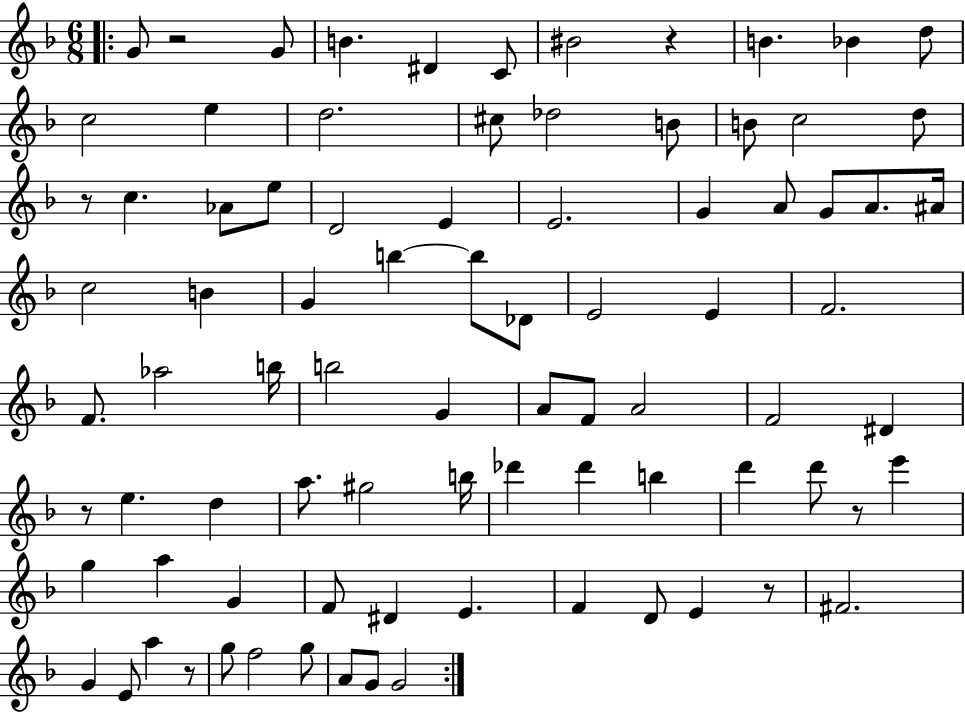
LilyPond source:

{
  \clef treble
  \numericTimeSignature
  \time 6/8
  \key f \major
  \repeat volta 2 { \bar ".|:" g'8 r2 g'8 | b'4. dis'4 c'8 | bis'2 r4 | b'4. bes'4 d''8 | \break c''2 e''4 | d''2. | cis''8 des''2 b'8 | b'8 c''2 d''8 | \break r8 c''4. aes'8 e''8 | d'2 e'4 | e'2. | g'4 a'8 g'8 a'8. ais'16 | \break c''2 b'4 | g'4 b''4~ b''8 des'8 | e'2 e'4 | f'2. | \break f'8. aes''2 b''16 | b''2 g'4 | a'8 f'8 a'2 | f'2 dis'4 | \break r8 e''4. d''4 | a''8. gis''2 b''16 | des'''4 des'''4 b''4 | d'''4 d'''8 r8 e'''4 | \break g''4 a''4 g'4 | f'8 dis'4 e'4. | f'4 d'8 e'4 r8 | fis'2. | \break g'4 e'8 a''4 r8 | g''8 f''2 g''8 | a'8 g'8 g'2 | }
}